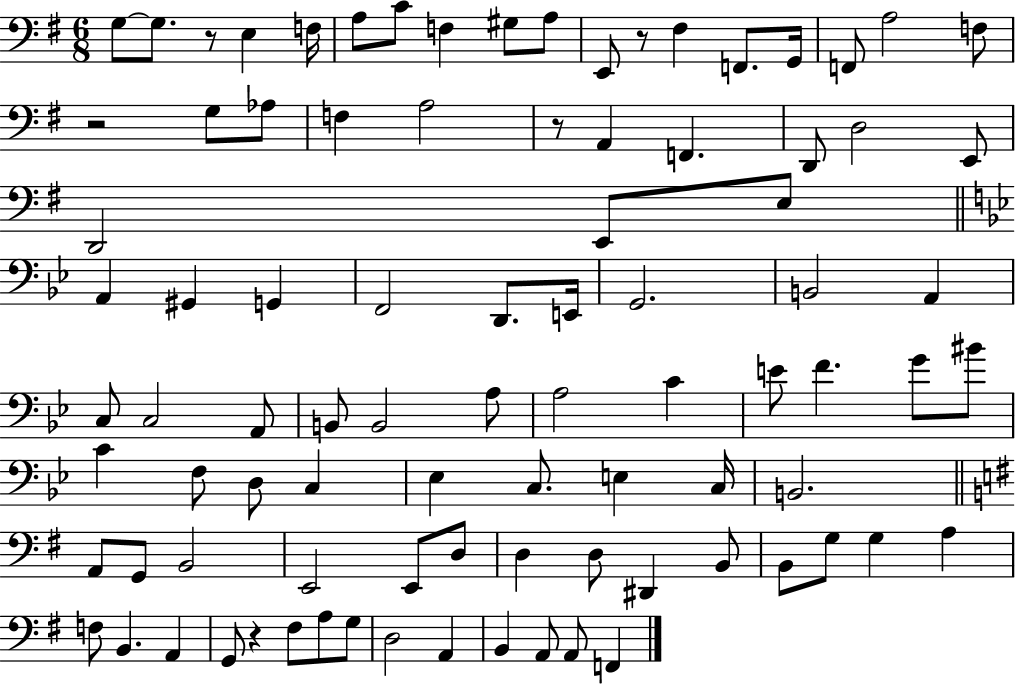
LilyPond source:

{
  \clef bass
  \numericTimeSignature
  \time 6/8
  \key g \major
  g8~ g8. r8 e4 f16 | a8 c'8 f4 gis8 a8 | e,8 r8 fis4 f,8. g,16 | f,8 a2 f8 | \break r2 g8 aes8 | f4 a2 | r8 a,4 f,4. | d,8 d2 e,8 | \break d,2 e,8 e8 | \bar "||" \break \key bes \major a,4 gis,4 g,4 | f,2 d,8. e,16 | g,2. | b,2 a,4 | \break c8 c2 a,8 | b,8 b,2 a8 | a2 c'4 | e'8 f'4. g'8 bis'8 | \break c'4 f8 d8 c4 | ees4 c8. e4 c16 | b,2. | \bar "||" \break \key g \major a,8 g,8 b,2 | e,2 e,8 d8 | d4 d8 dis,4 b,8 | b,8 g8 g4 a4 | \break f8 b,4. a,4 | g,8 r4 fis8 a8 g8 | d2 a,4 | b,4 a,8 a,8 f,4 | \break \bar "|."
}